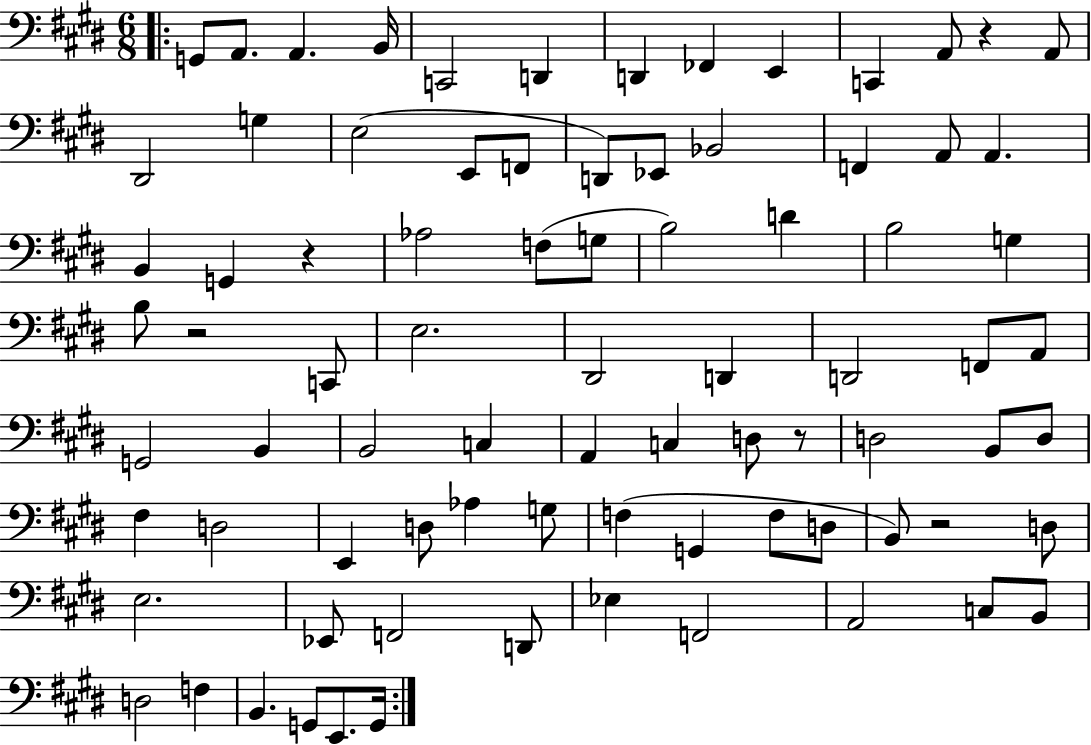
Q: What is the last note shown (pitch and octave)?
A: G2